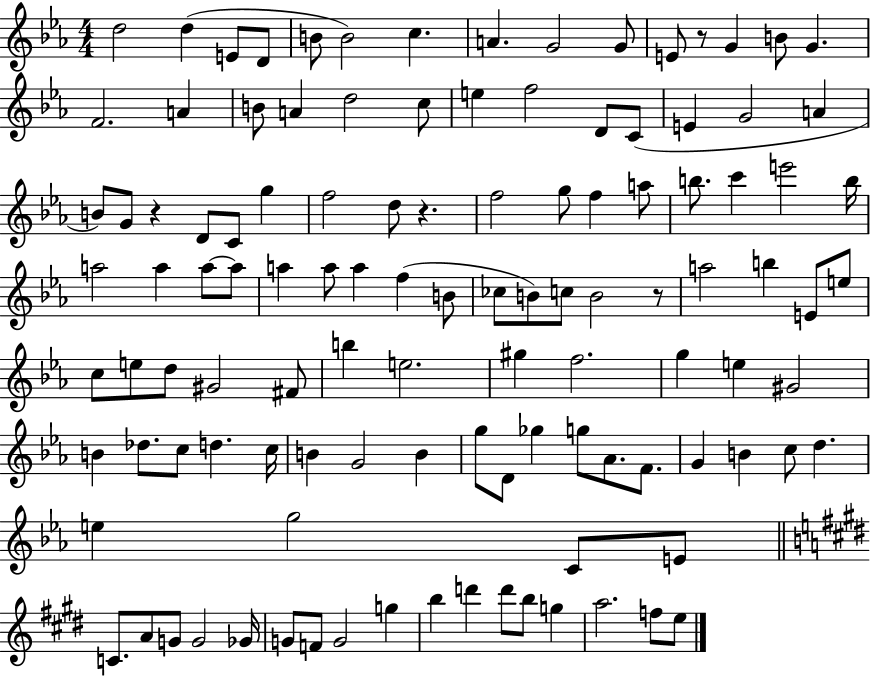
D5/h D5/q E4/e D4/e B4/e B4/h C5/q. A4/q. G4/h G4/e E4/e R/e G4/q B4/e G4/q. F4/h. A4/q B4/e A4/q D5/h C5/e E5/q F5/h D4/e C4/e E4/q G4/h A4/q B4/e G4/e R/q D4/e C4/e G5/q F5/h D5/e R/q. F5/h G5/e F5/q A5/e B5/e. C6/q E6/h B5/s A5/h A5/q A5/e A5/e A5/q A5/e A5/q F5/q B4/e Cb5/e B4/e C5/e B4/h R/e A5/h B5/q E4/e E5/e C5/e E5/e D5/e G#4/h F#4/e B5/q E5/h. G#5/q F5/h. G5/q E5/q G#4/h B4/q Db5/e. C5/e D5/q. C5/s B4/q G4/h B4/q G5/e D4/e Gb5/q G5/e Ab4/e. F4/e. G4/q B4/q C5/e D5/q. E5/q G5/h C4/e E4/e C4/e. A4/e G4/e G4/h Gb4/s G4/e F4/e G4/h G5/q B5/q D6/q D6/e B5/e G5/q A5/h. F5/e E5/e